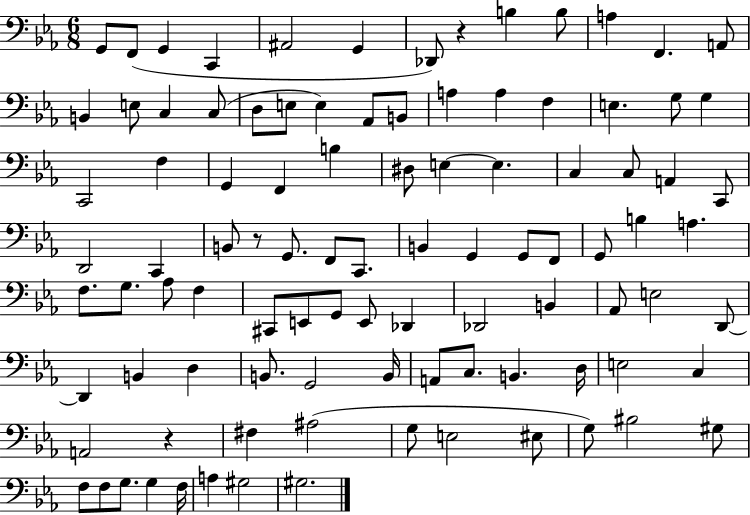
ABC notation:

X:1
T:
M:6/8
L:1/8
K:Eb clef=bass
G,, (F,, G,,2 C,,2 | ^A,,4 G,,2 | _D,,) z2 =B,2 =B, | =A,2 F,,3 =A,, |
=B,,2 =E, C,2 (C, | D, =E, =E,2) A,, =B,, | =A,2 =A,2 F,2 | =E,3 G, G,2 |
C,,4 F,2 | G,,2 F,,2 =B,2 | ^D, =E,2- =E,3 | C,2 C, =A,,2 C,, |
D,,4 C,,2 | =B,, z G,,3/2 F,, C,,3/2 | =B,,2 G,,2 G,, F,, | G,, =B,2 =A,3 |
F,3/2 G,3/2 A, F,2 | ^C,, =E,, G,, =E,, _D,,2 | _D,,4 =B,,2 | A,, =E,4 D,,- |
D,,2 =B,,2 D,2 | =B,,3/2 G,,4 =B,,/2 | =A,, C,3/2 =B,,3 D,/2 | =E,4 C,2 |
=A,,4 z2 | ^F,2 (^A,4 | G, =E,4 ^E, | G,) ^B,4 ^G, |
F, F, G,3/2 G,2 F,/2 | =A,2 ^G,4 | ^G,6 |]